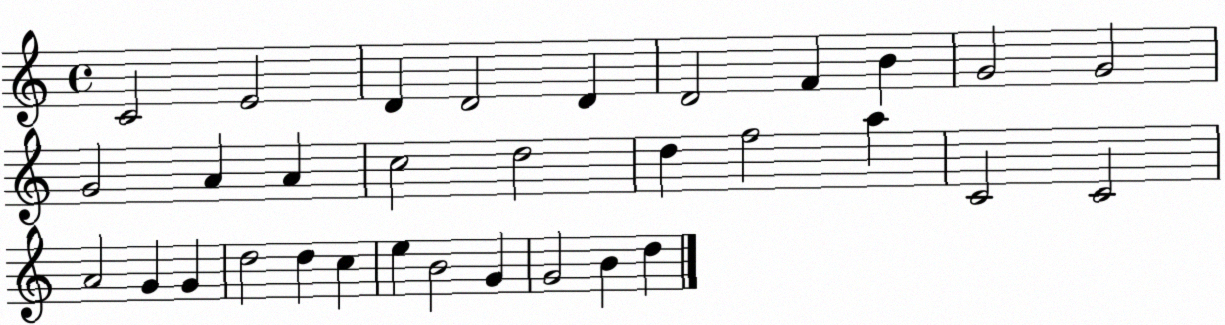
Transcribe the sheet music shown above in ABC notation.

X:1
T:
M:C
L:1/8
K:C
C4 E4 | D2 D4 D2 | D4 F2 B2 | G4 G4 |
G4 A2 A2 | c4 d4 | d2 f4 a2 | C4 C4 |
A4 G2 G2 | d4 d2 c2 | e2 B4 G2 | G4 B2 d2 |]